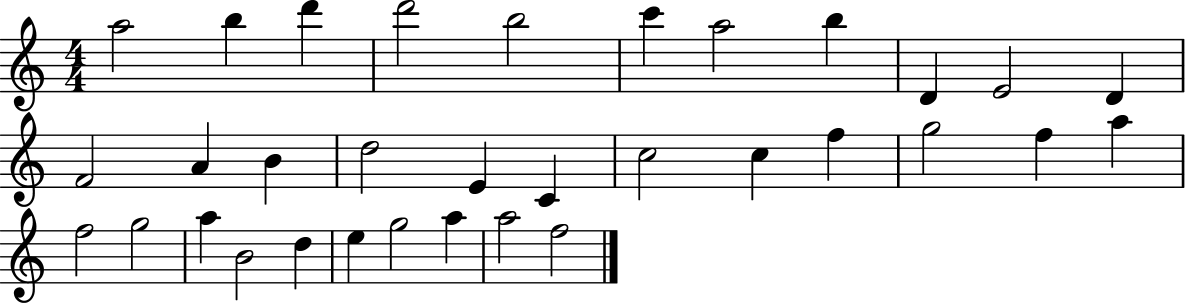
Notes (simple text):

A5/h B5/q D6/q D6/h B5/h C6/q A5/h B5/q D4/q E4/h D4/q F4/h A4/q B4/q D5/h E4/q C4/q C5/h C5/q F5/q G5/h F5/q A5/q F5/h G5/h A5/q B4/h D5/q E5/q G5/h A5/q A5/h F5/h